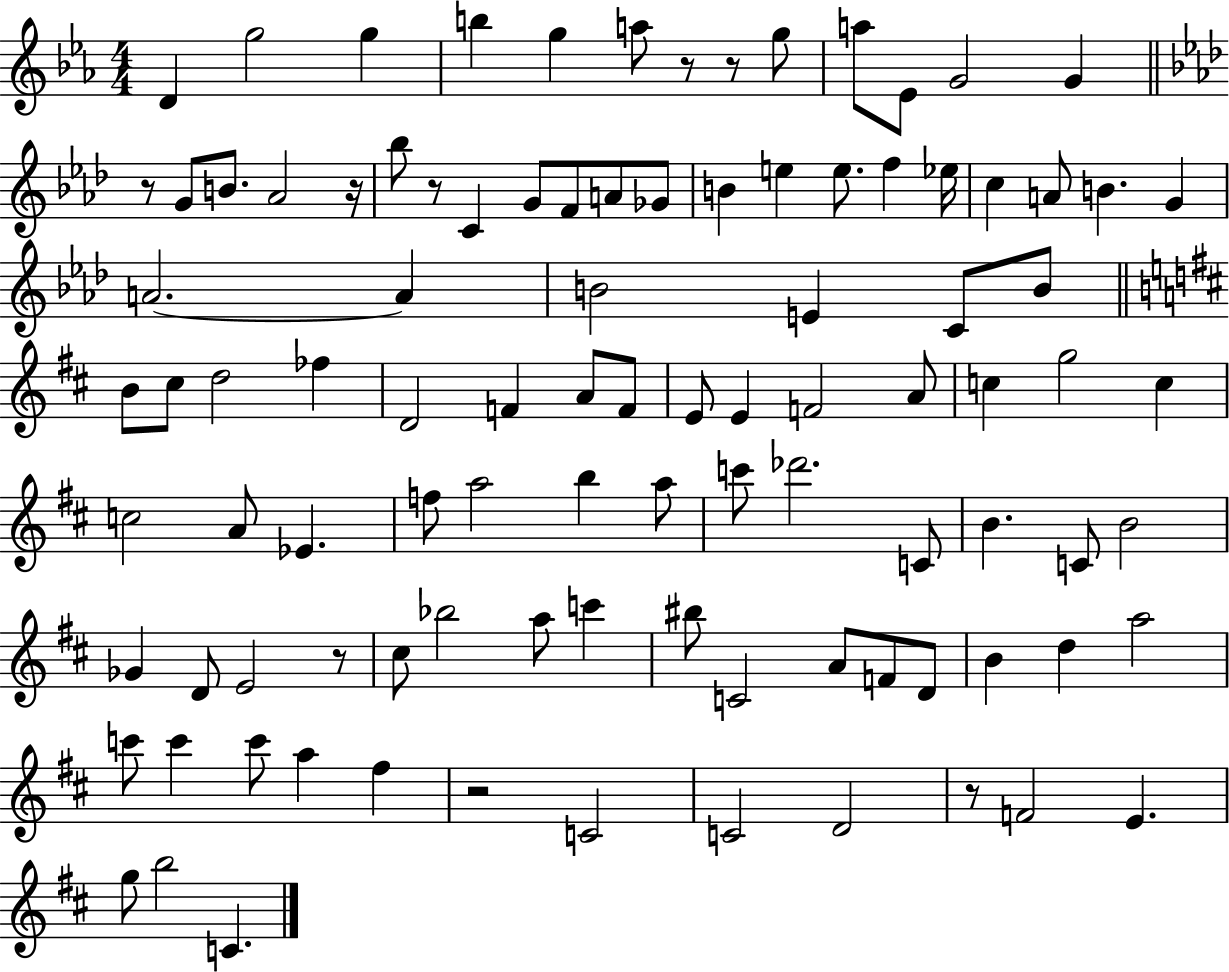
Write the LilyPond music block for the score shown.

{
  \clef treble
  \numericTimeSignature
  \time 4/4
  \key ees \major
  d'4 g''2 g''4 | b''4 g''4 a''8 r8 r8 g''8 | a''8 ees'8 g'2 g'4 | \bar "||" \break \key aes \major r8 g'8 b'8. aes'2 r16 | bes''8 r8 c'4 g'8 f'8 a'8 ges'8 | b'4 e''4 e''8. f''4 ees''16 | c''4 a'8 b'4. g'4 | \break a'2.~ a'4 | b'2 e'4 c'8 b'8 | \bar "||" \break \key d \major b'8 cis''8 d''2 fes''4 | d'2 f'4 a'8 f'8 | e'8 e'4 f'2 a'8 | c''4 g''2 c''4 | \break c''2 a'8 ees'4. | f''8 a''2 b''4 a''8 | c'''8 des'''2. c'8 | b'4. c'8 b'2 | \break ges'4 d'8 e'2 r8 | cis''8 bes''2 a''8 c'''4 | bis''8 c'2 a'8 f'8 d'8 | b'4 d''4 a''2 | \break c'''8 c'''4 c'''8 a''4 fis''4 | r2 c'2 | c'2 d'2 | r8 f'2 e'4. | \break g''8 b''2 c'4. | \bar "|."
}